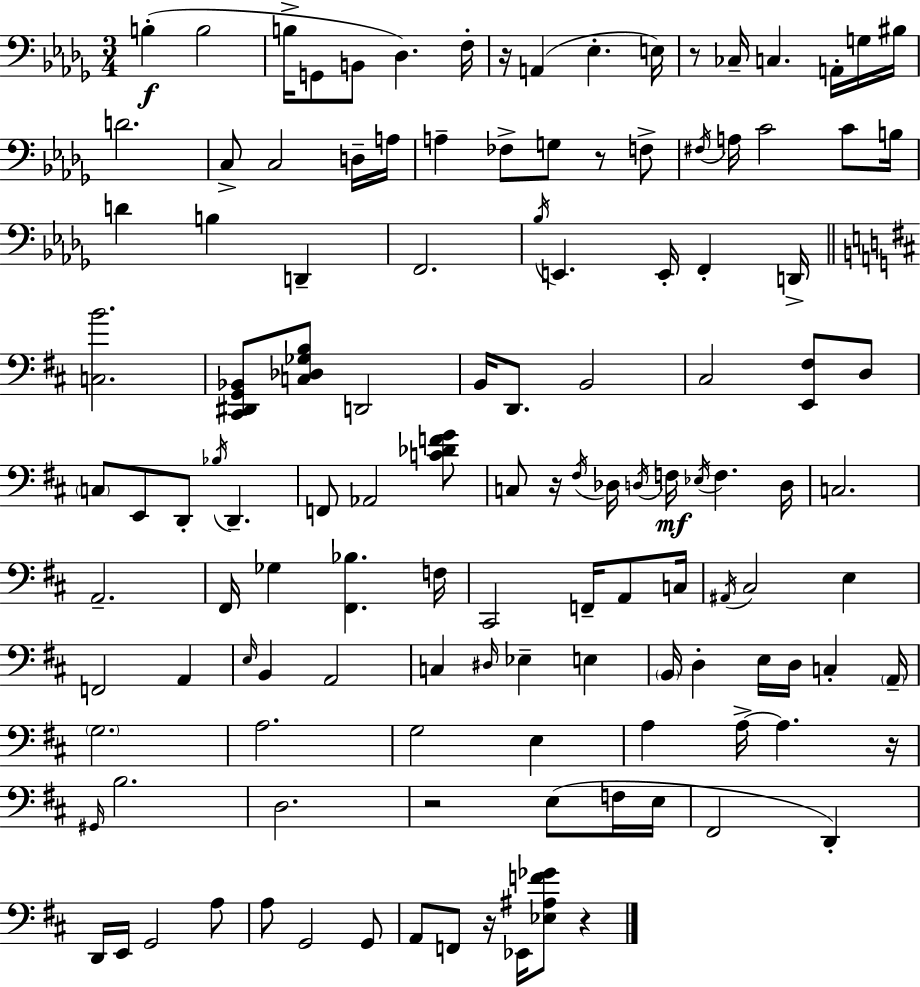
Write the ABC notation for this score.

X:1
T:
M:3/4
L:1/8
K:Bbm clef=bass
(!f!.=B,2 =B,4 | !accent!=B,/2 =G,, =B,, D,3) .F,/2 | z/2 (=A,,2 .E,3 =E,/2) | z !tenuto!_C,/2 =C,3 .=A,,/2 =G,/2 ^B,/2 |
=D6 | !accent!C, C,4 !tenuto!=D,/2 =A,/2 | !tenuto!=A,2 !accent!_F, =G, z !accent!=F, | {/^F,/2} =A,/2 C4 C =B,/2 |
=D2 =B,2 !tenuto!=D,,2 | F,,6 | {/B,/2} =E,,3 .=E,,/2 .F,,2 !accent!=D,,/2 ||
K:D clef=bass
[=C,B]6 | [C,,^D,,G,,_B,,] [=C,_D,_G,=B,] =D,,4 | B,,/2 D,,3/2 B,,4 | C,4 [E,,F,] D, |
=C, E,, .D,, {/_B,/2} !tenuto!D,,3 | =F,, _A,,4 [=C_D=FG] | =C, z/2 {/F,/2} _D,/2 {/=D,/2} !mf!=F,/2 {/_E,/2} =F,3 =D,/2 | =C,6 |
!tenuto!A,,6 | F,,/2 _G,2 [F,,_B,]3 =F,/2 | C,,4 !tenuto!=F,,/2 A,, =C,/2 | {/^A,,/2} C,4 E,2 |
=F,,4 A,,2 | {E,/2} B,,2 A,,4 | =C,2 {^D,/2} !tenuto!_E,2 =E,2 | B,,/2 .D,2 E,/2 D,/2 .=C,2 !tenuto!A,,/2 |
G,6 | A,6 | G,4 E,2 | A,2 !accent!A,/2- A,3 z/2 |
{^G,,/2} B,6 | D,6 | z4 (E, =F,/2 E,/2 | F,,4 .D,,2) |
D,,/2 E,,/2 G,,4 A, | A, G,,4 G,, | A,, =F,, z/2 _E,,/2 [_E,^A,=F_G] z2 |]